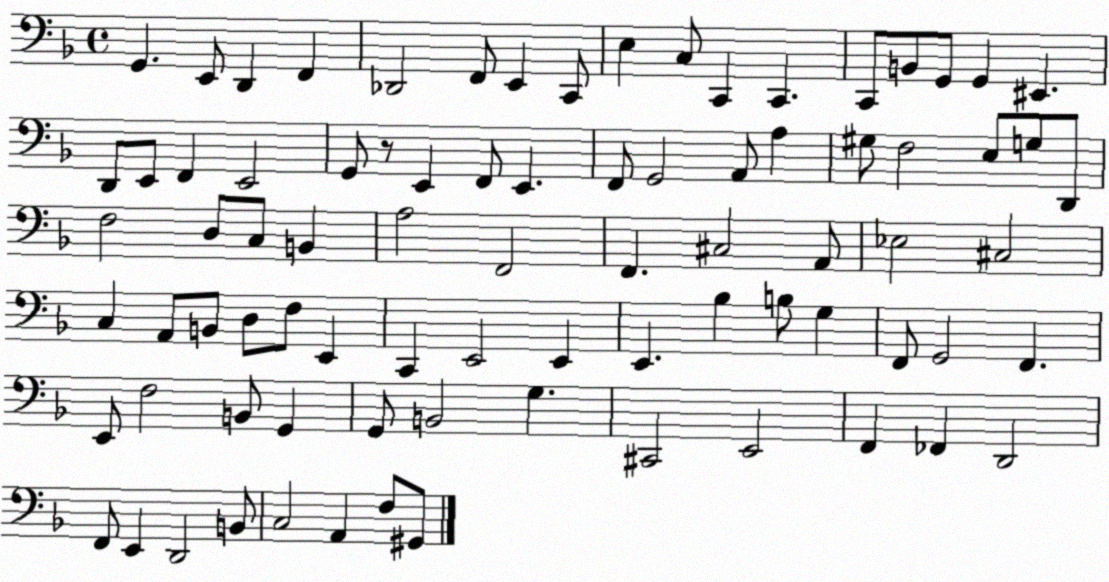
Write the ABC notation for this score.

X:1
T:
M:C
L:1/8
K:F clef=bass
G,,3 E,, D,,2 F,,2 | _D,,4 F,, E,,2 C,, | E,2 C, C,,2 C,,3 | C,, =B,, G,, G,,2 ^E,,3 |
D,, E,, F,,2 E,,4 | G,, z E,,2 F,, E,,3 | F,, G,,4 A,, A,2 | ^G, F,4 E, =G, D,, |
F,4 D, C, =B,,2 | A,4 F,,4 | F,,3 ^C,4 A,, | _E,4 ^C,4 |
C,2 A,, =B,, D, F, E,,2 | C,,2 E,,4 E,,2 | E,,3 B,2 =B, G,2 | F,, G,,4 F,,3 |
E,, F,4 =B,, G,,2 | G,, =B,,4 G,3 | ^C,,4 E,,4 | F,,2 _F,,2 D,,4 |
F,, E,,2 D,,4 =B,, | C,4 A,,2 F, ^G,, |]